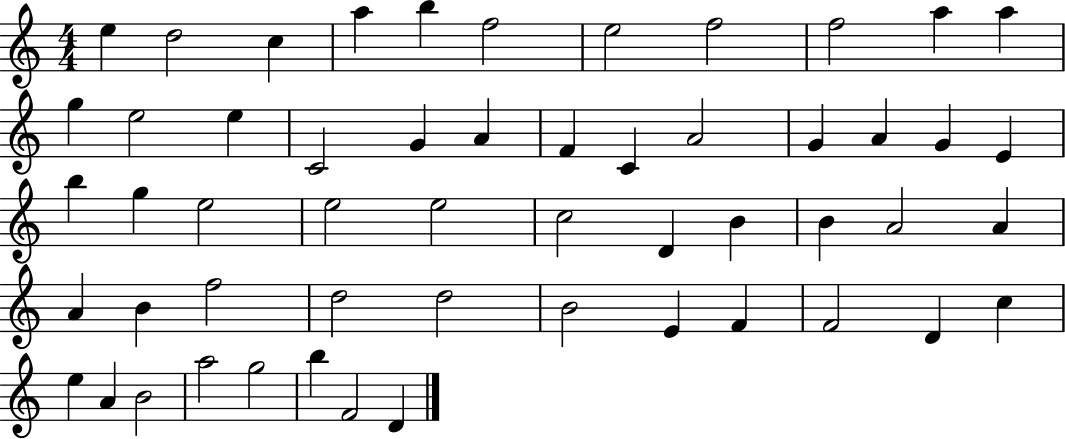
{
  \clef treble
  \numericTimeSignature
  \time 4/4
  \key c \major
  e''4 d''2 c''4 | a''4 b''4 f''2 | e''2 f''2 | f''2 a''4 a''4 | \break g''4 e''2 e''4 | c'2 g'4 a'4 | f'4 c'4 a'2 | g'4 a'4 g'4 e'4 | \break b''4 g''4 e''2 | e''2 e''2 | c''2 d'4 b'4 | b'4 a'2 a'4 | \break a'4 b'4 f''2 | d''2 d''2 | b'2 e'4 f'4 | f'2 d'4 c''4 | \break e''4 a'4 b'2 | a''2 g''2 | b''4 f'2 d'4 | \bar "|."
}